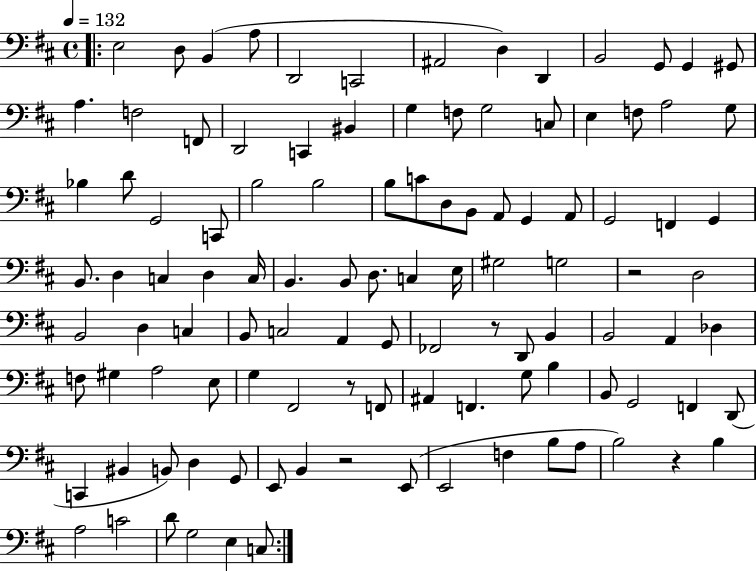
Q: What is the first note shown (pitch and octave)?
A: E3